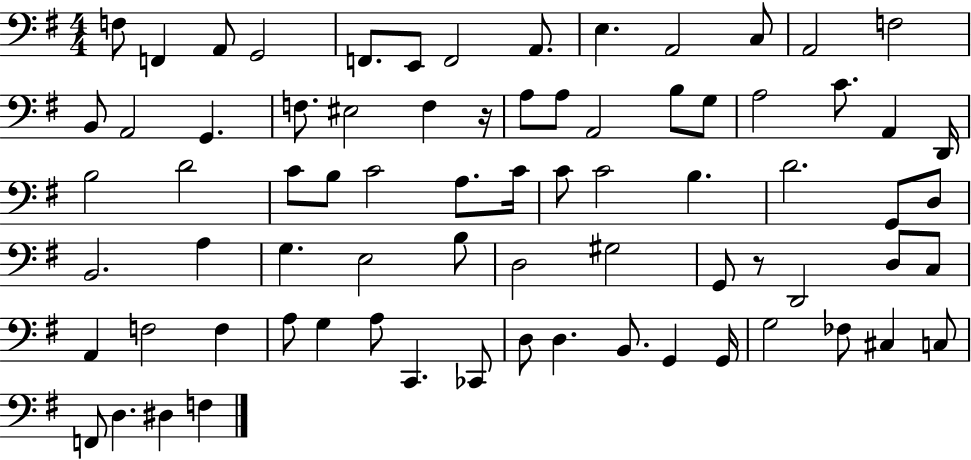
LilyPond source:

{
  \clef bass
  \numericTimeSignature
  \time 4/4
  \key g \major
  f8 f,4 a,8 g,2 | f,8. e,8 f,2 a,8. | e4. a,2 c8 | a,2 f2 | \break b,8 a,2 g,4. | f8. eis2 f4 r16 | a8 a8 a,2 b8 g8 | a2 c'8. a,4 d,16 | \break b2 d'2 | c'8 b8 c'2 a8. c'16 | c'8 c'2 b4. | d'2. g,8 d8 | \break b,2. a4 | g4. e2 b8 | d2 gis2 | g,8 r8 d,2 d8 c8 | \break a,4 f2 f4 | a8 g4 a8 c,4. ces,8 | d8 d4. b,8. g,4 g,16 | g2 fes8 cis4 c8 | \break f,8 d4. dis4 f4 | \bar "|."
}